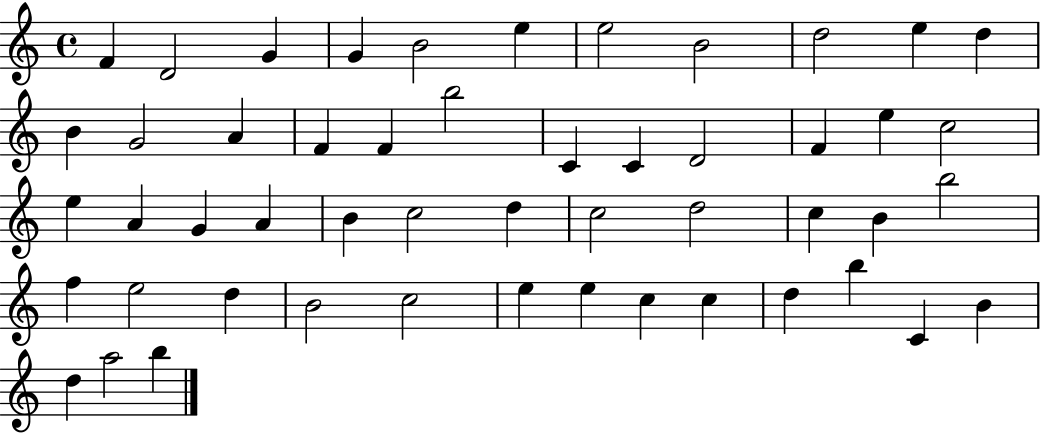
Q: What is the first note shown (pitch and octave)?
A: F4